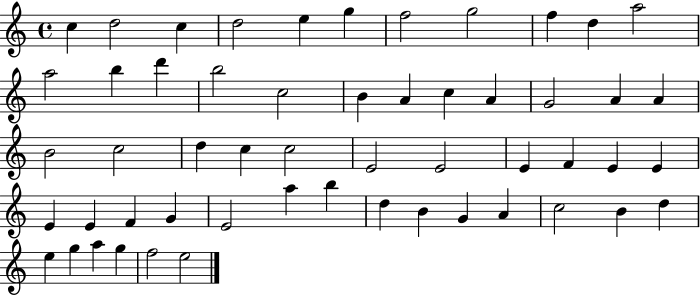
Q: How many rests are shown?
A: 0